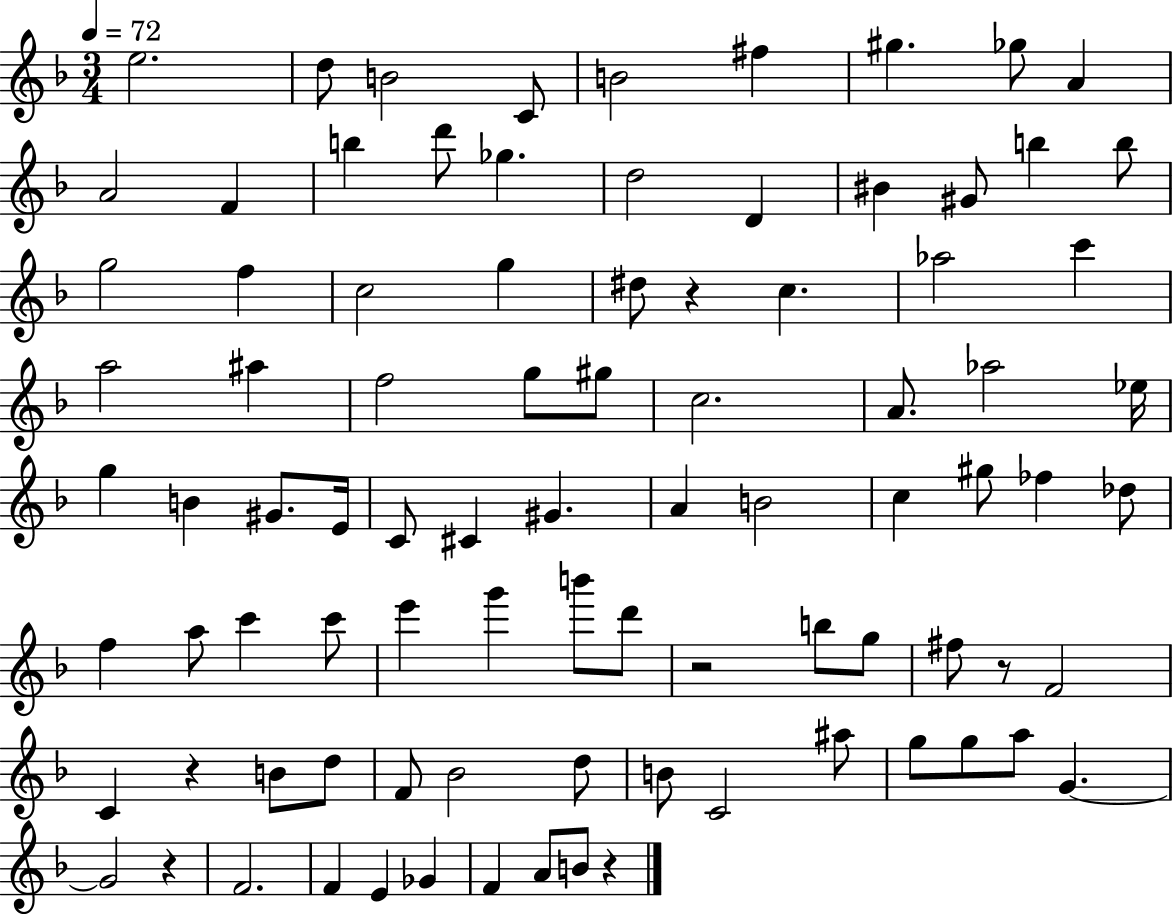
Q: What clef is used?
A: treble